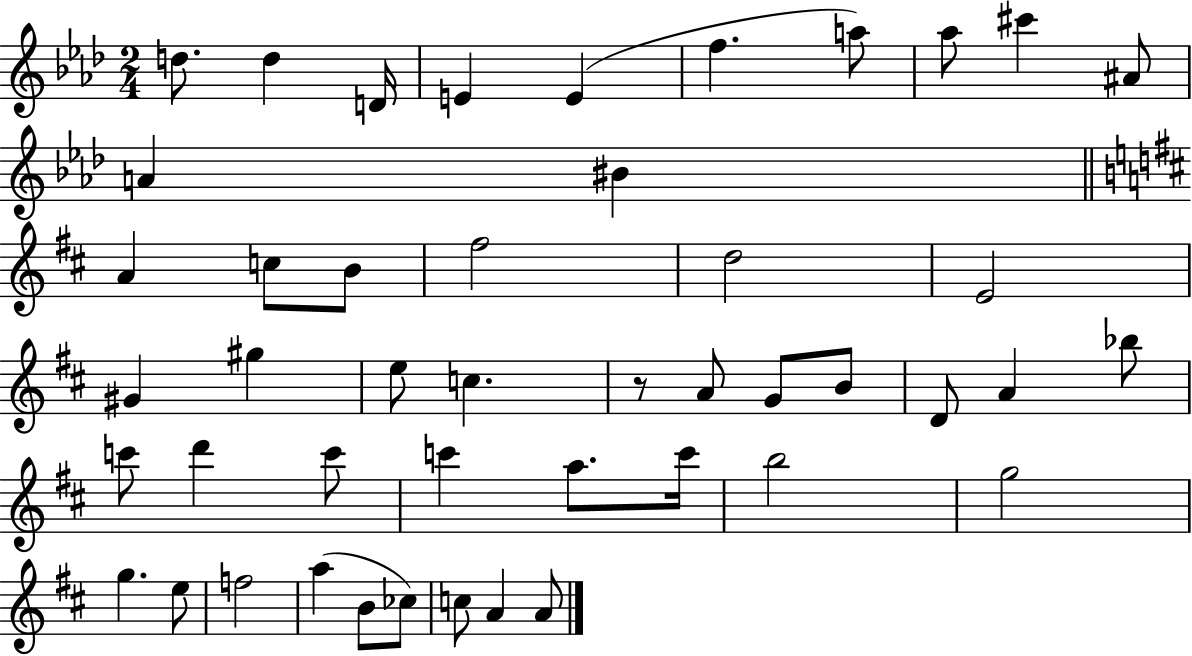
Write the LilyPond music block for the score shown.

{
  \clef treble
  \numericTimeSignature
  \time 2/4
  \key aes \major
  d''8. d''4 d'16 | e'4 e'4( | f''4. a''8) | aes''8 cis'''4 ais'8 | \break a'4 bis'4 | \bar "||" \break \key d \major a'4 c''8 b'8 | fis''2 | d''2 | e'2 | \break gis'4 gis''4 | e''8 c''4. | r8 a'8 g'8 b'8 | d'8 a'4 bes''8 | \break c'''8 d'''4 c'''8 | c'''4 a''8. c'''16 | b''2 | g''2 | \break g''4. e''8 | f''2 | a''4( b'8 ces''8) | c''8 a'4 a'8 | \break \bar "|."
}